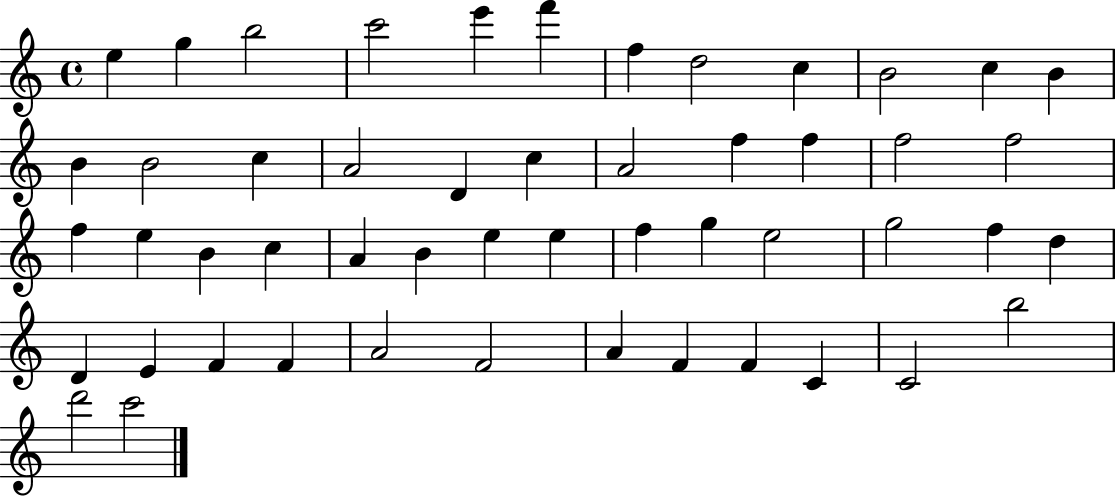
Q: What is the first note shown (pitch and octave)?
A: E5